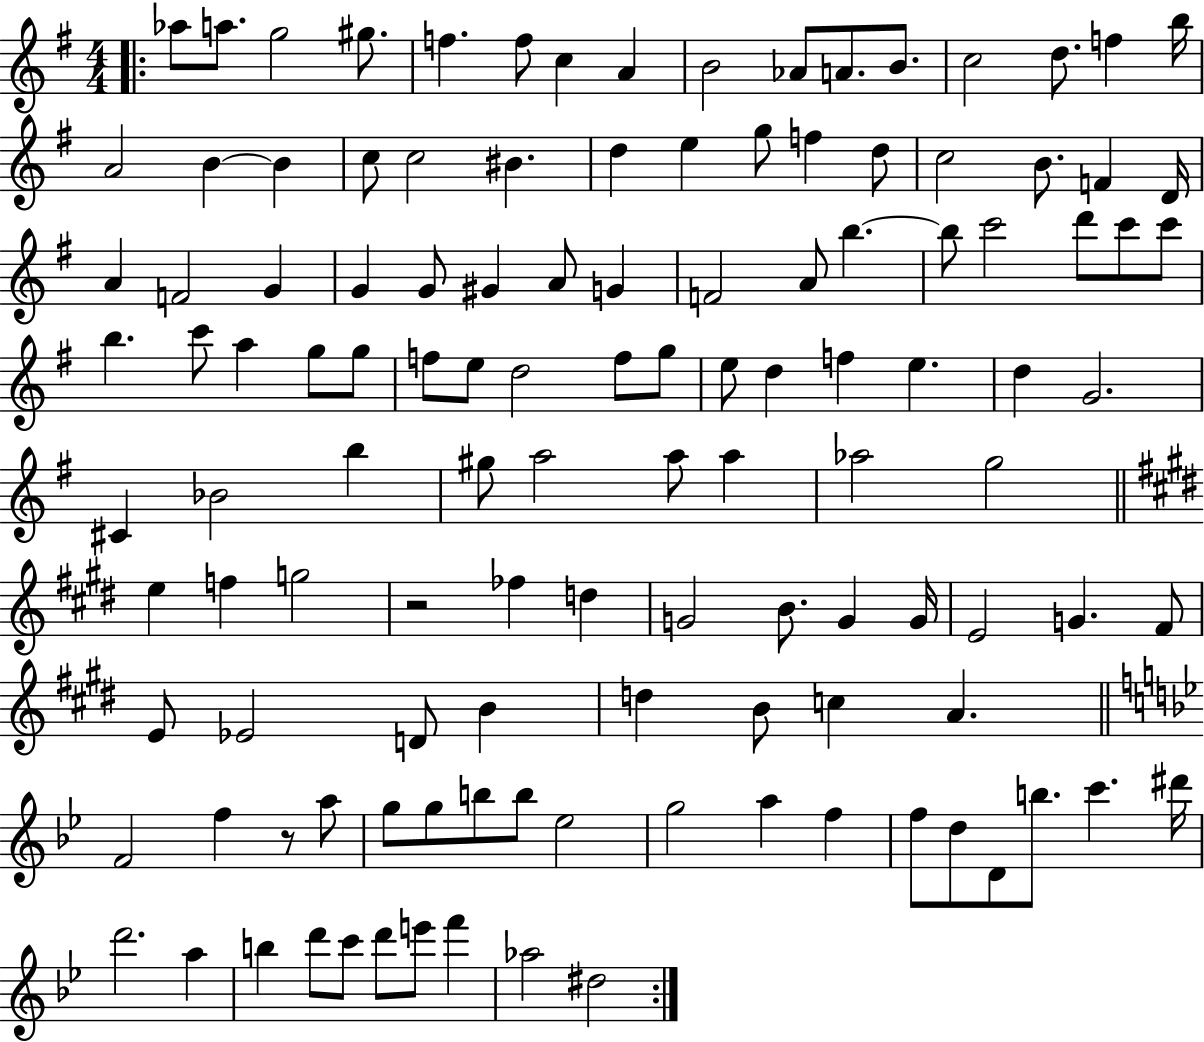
Ab5/e A5/e. G5/h G#5/e. F5/q. F5/e C5/q A4/q B4/h Ab4/e A4/e. B4/e. C5/h D5/e. F5/q B5/s A4/h B4/q B4/q C5/e C5/h B#4/q. D5/q E5/q G5/e F5/q D5/e C5/h B4/e. F4/q D4/s A4/q F4/h G4/q G4/q G4/e G#4/q A4/e G4/q F4/h A4/e B5/q. B5/e C6/h D6/e C6/e C6/e B5/q. C6/e A5/q G5/e G5/e F5/e E5/e D5/h F5/e G5/e E5/e D5/q F5/q E5/q. D5/q G4/h. C#4/q Bb4/h B5/q G#5/e A5/h A5/e A5/q Ab5/h G5/h E5/q F5/q G5/h R/h Fb5/q D5/q G4/h B4/e. G4/q G4/s E4/h G4/q. F#4/e E4/e Eb4/h D4/e B4/q D5/q B4/e C5/q A4/q. F4/h F5/q R/e A5/e G5/e G5/e B5/e B5/e Eb5/h G5/h A5/q F5/q F5/e D5/e D4/e B5/e. C6/q. D#6/s D6/h. A5/q B5/q D6/e C6/e D6/e E6/e F6/q Ab5/h D#5/h